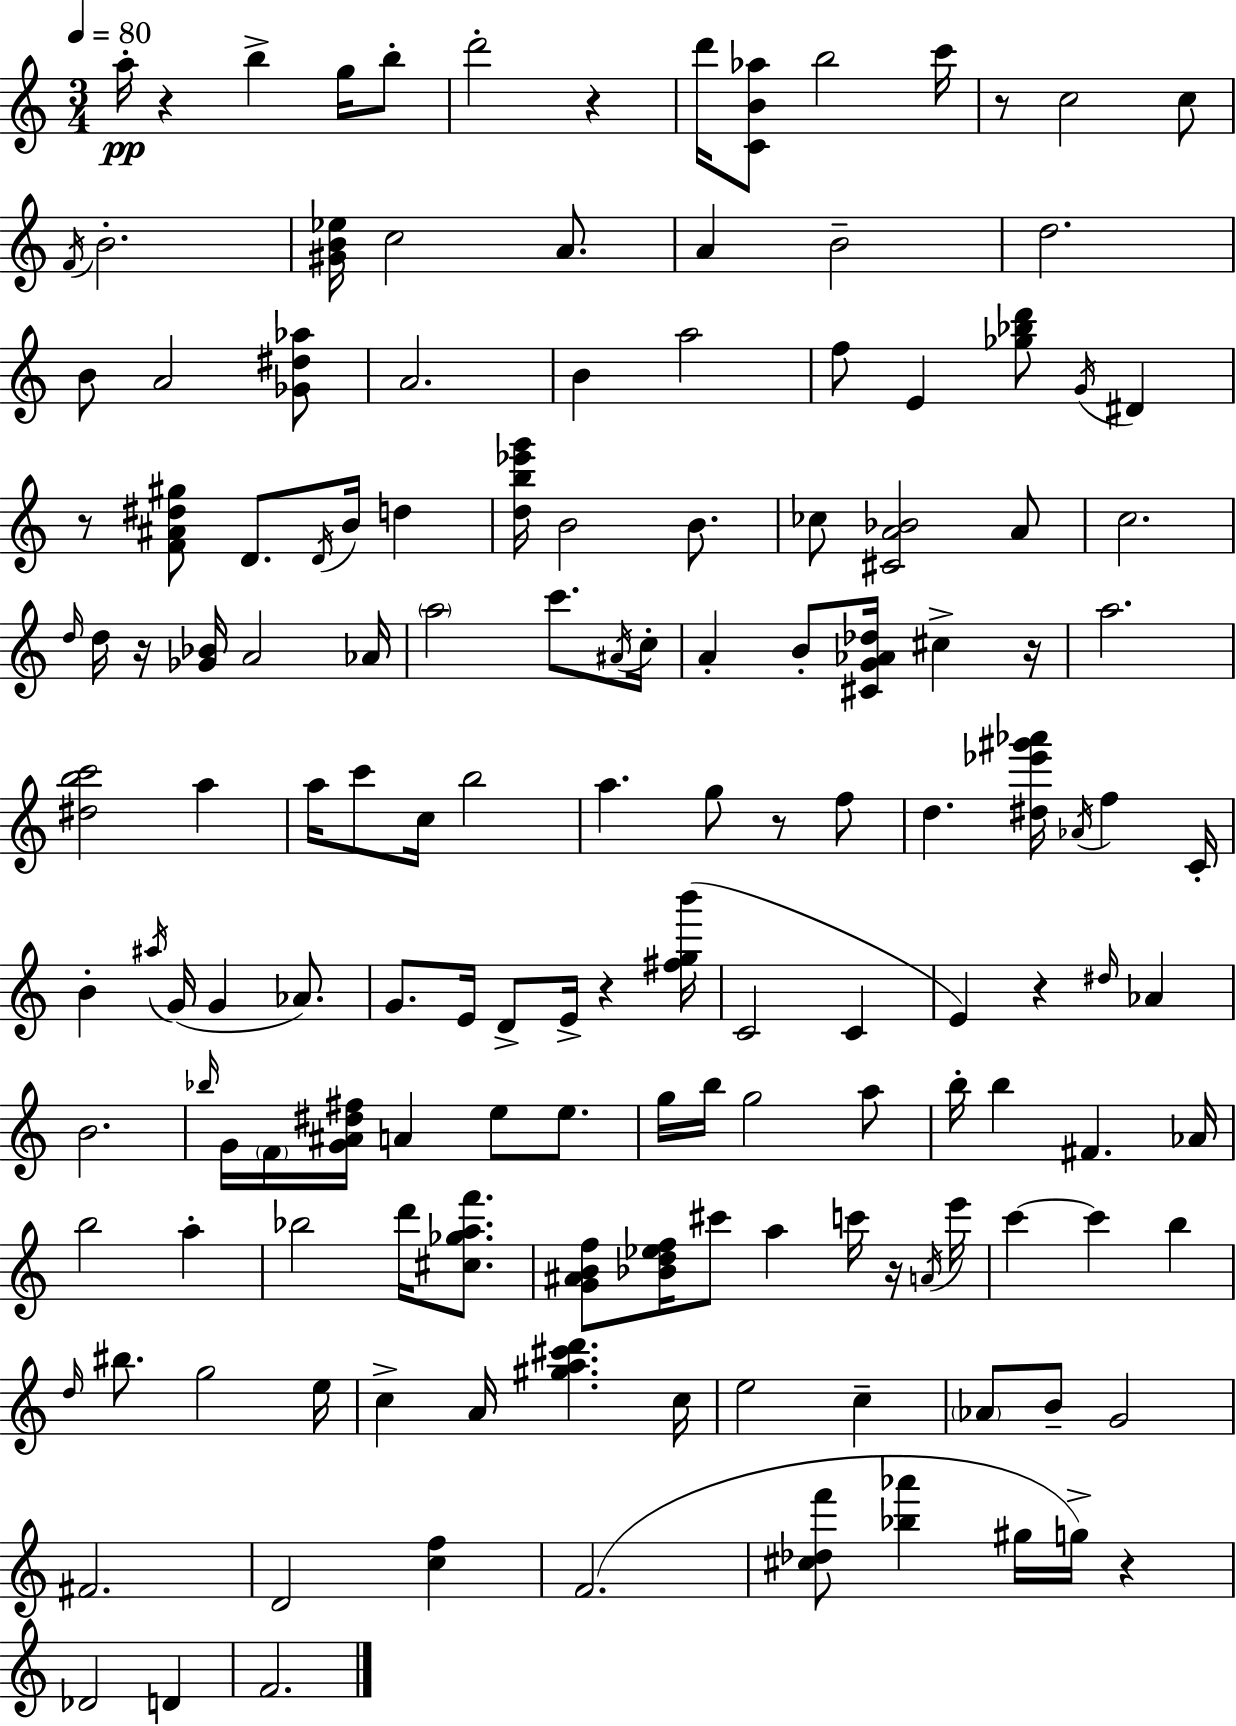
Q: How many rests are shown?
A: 11